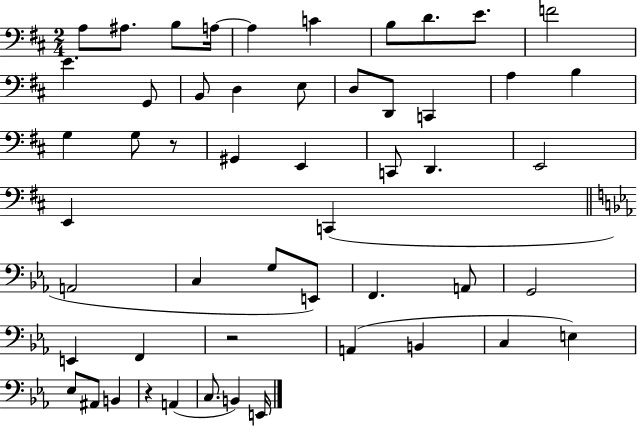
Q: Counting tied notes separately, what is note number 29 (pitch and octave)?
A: C2